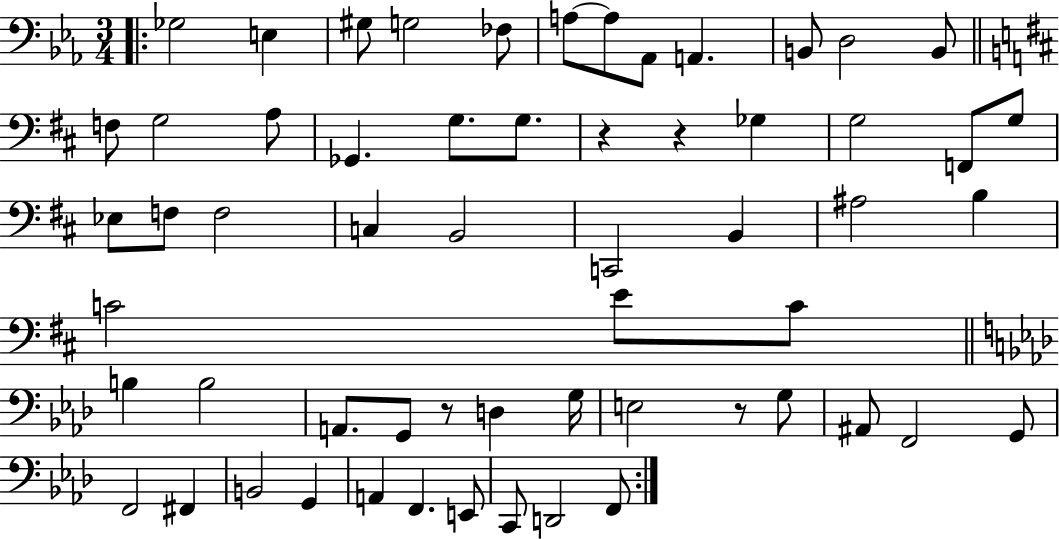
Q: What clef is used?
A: bass